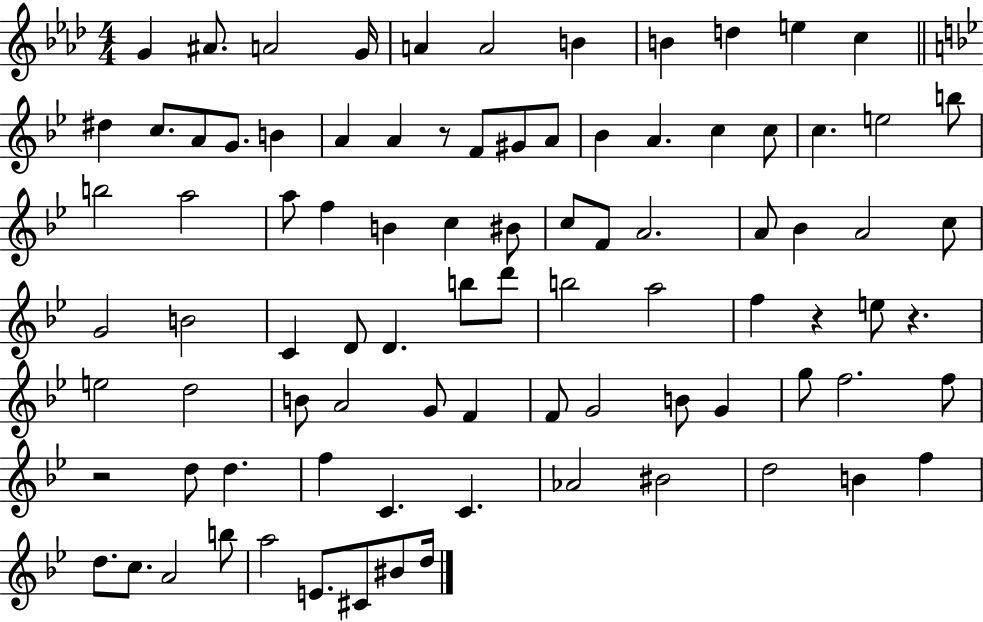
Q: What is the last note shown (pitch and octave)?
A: D5